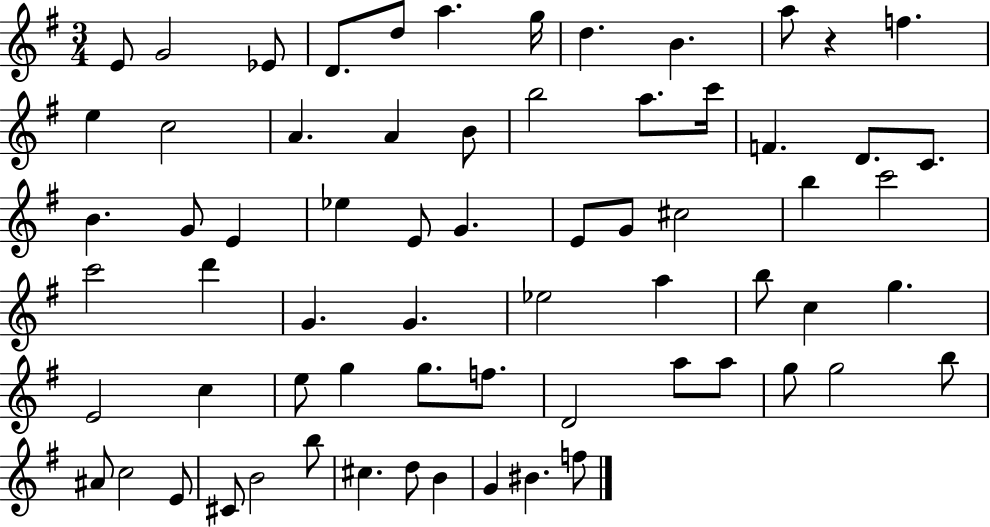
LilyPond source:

{
  \clef treble
  \numericTimeSignature
  \time 3/4
  \key g \major
  e'8 g'2 ees'8 | d'8. d''8 a''4. g''16 | d''4. b'4. | a''8 r4 f''4. | \break e''4 c''2 | a'4. a'4 b'8 | b''2 a''8. c'''16 | f'4. d'8. c'8. | \break b'4. g'8 e'4 | ees''4 e'8 g'4. | e'8 g'8 cis''2 | b''4 c'''2 | \break c'''2 d'''4 | g'4. g'4. | ees''2 a''4 | b''8 c''4 g''4. | \break e'2 c''4 | e''8 g''4 g''8. f''8. | d'2 a''8 a''8 | g''8 g''2 b''8 | \break ais'8 c''2 e'8 | cis'8 b'2 b''8 | cis''4. d''8 b'4 | g'4 bis'4. f''8 | \break \bar "|."
}